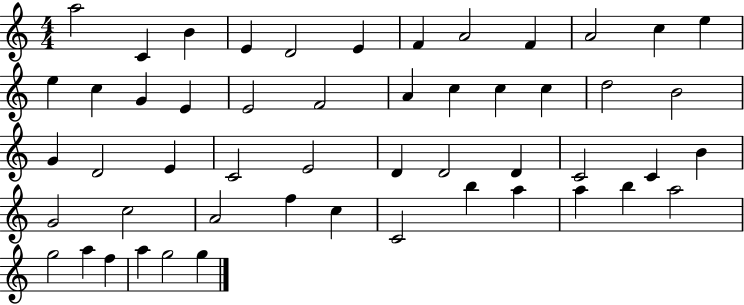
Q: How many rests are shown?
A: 0